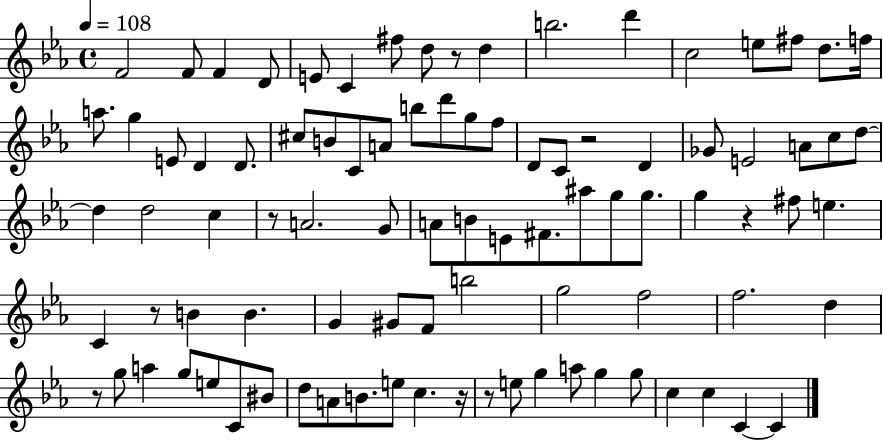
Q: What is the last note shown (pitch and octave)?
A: C4